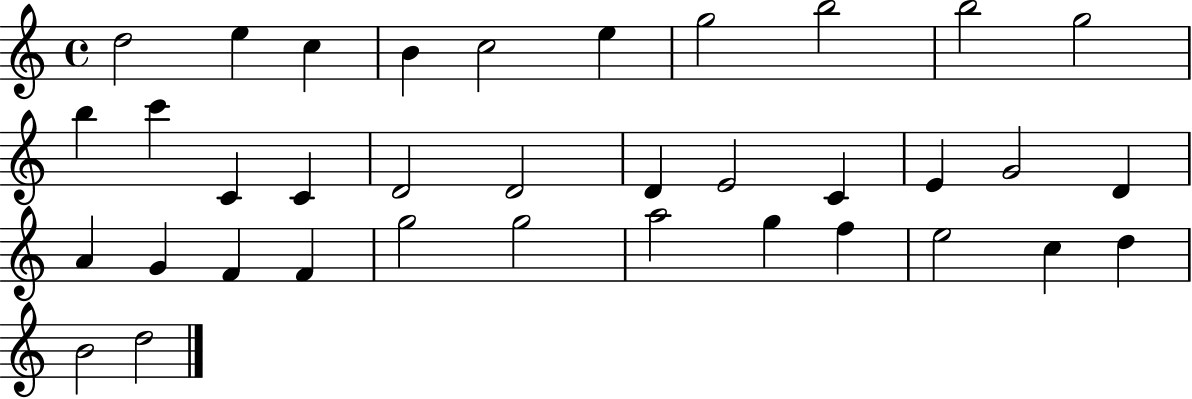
{
  \clef treble
  \time 4/4
  \defaultTimeSignature
  \key c \major
  d''2 e''4 c''4 | b'4 c''2 e''4 | g''2 b''2 | b''2 g''2 | \break b''4 c'''4 c'4 c'4 | d'2 d'2 | d'4 e'2 c'4 | e'4 g'2 d'4 | \break a'4 g'4 f'4 f'4 | g''2 g''2 | a''2 g''4 f''4 | e''2 c''4 d''4 | \break b'2 d''2 | \bar "|."
}